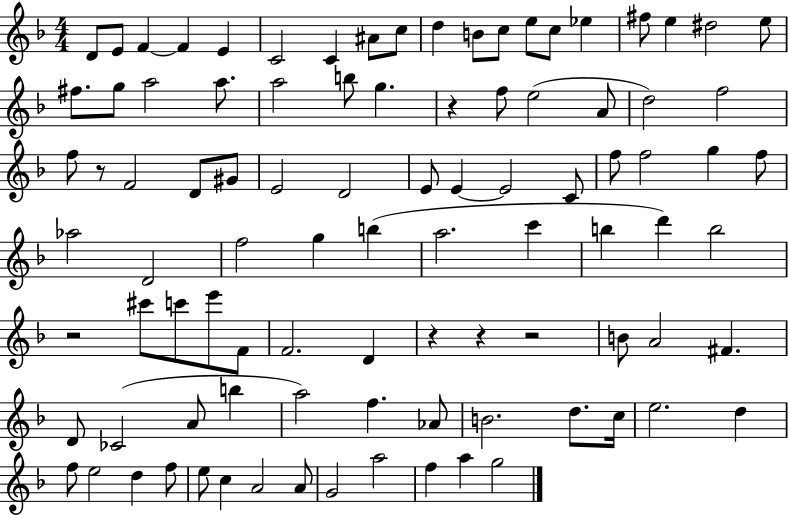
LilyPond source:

{
  \clef treble
  \numericTimeSignature
  \time 4/4
  \key f \major
  d'8 e'8 f'4~ f'4 e'4 | c'2 c'4 ais'8 c''8 | d''4 b'8 c''8 e''8 c''8 ees''4 | fis''8 e''4 dis''2 e''8 | \break fis''8. g''8 a''2 a''8. | a''2 b''8 g''4. | r4 f''8 e''2( a'8 | d''2) f''2 | \break f''8 r8 f'2 d'8 gis'8 | e'2 d'2 | e'8 e'4~ e'2 c'8 | f''8 f''2 g''4 f''8 | \break aes''2 d'2 | f''2 g''4 b''4( | a''2. c'''4 | b''4 d'''4) b''2 | \break r2 cis'''8 c'''8 e'''8 f'8 | f'2. d'4 | r4 r4 r2 | b'8 a'2 fis'4. | \break d'8 ces'2( a'8 b''4 | a''2) f''4. aes'8 | b'2. d''8. c''16 | e''2. d''4 | \break f''8 e''2 d''4 f''8 | e''8 c''4 a'2 a'8 | g'2 a''2 | f''4 a''4 g''2 | \break \bar "|."
}